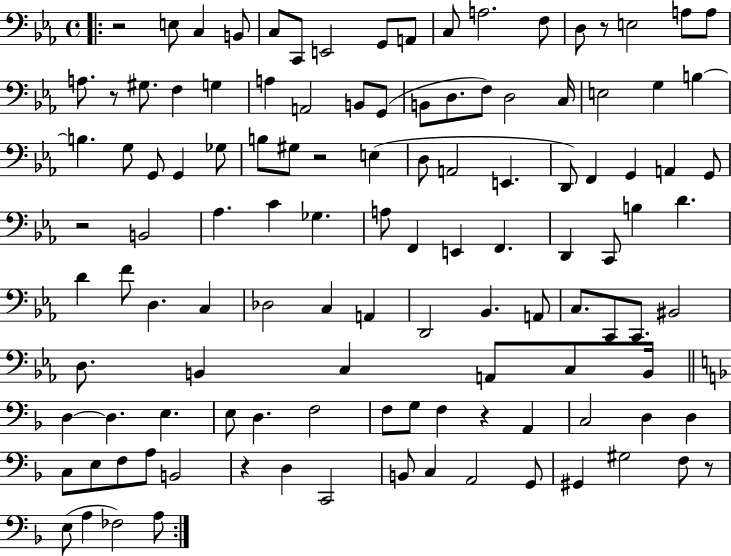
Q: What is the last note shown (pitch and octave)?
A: A3